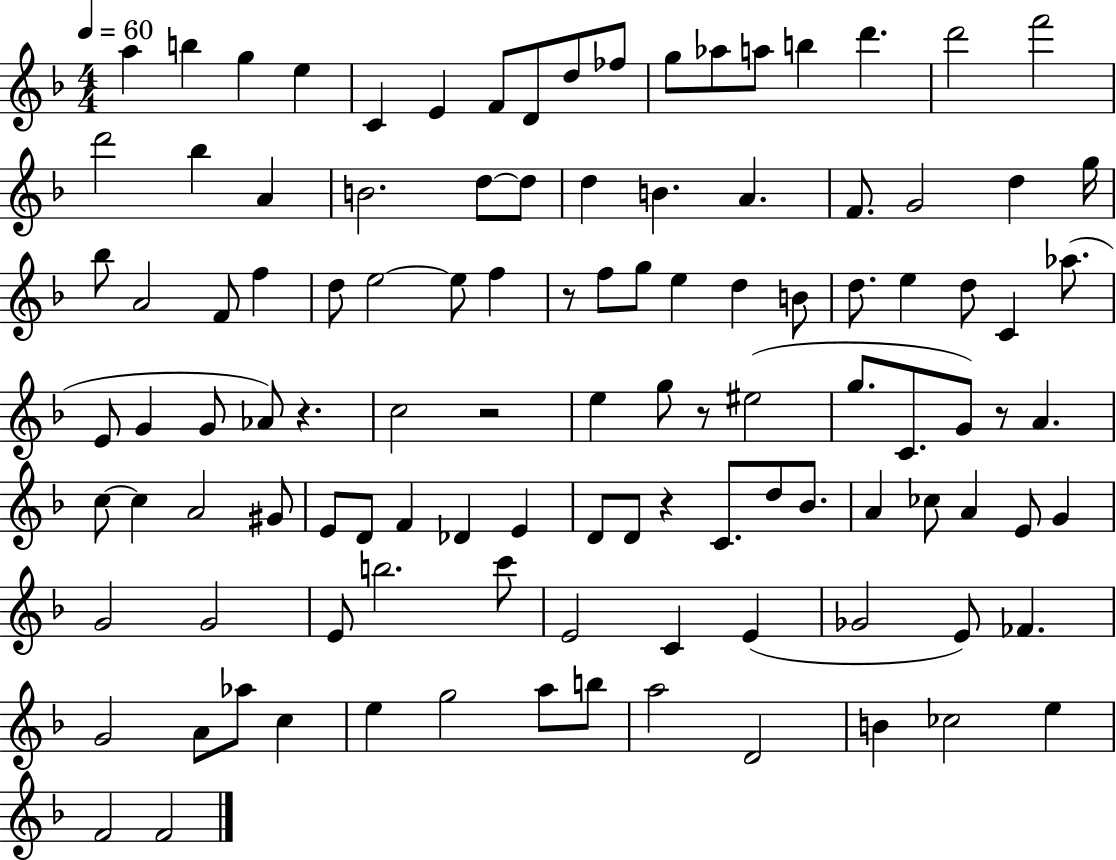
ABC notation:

X:1
T:
M:4/4
L:1/8
Q:1/4=60
K:F
a2 =b2 g2 e2 | C2 E2 F D d _f | g _a =a =b2 d'3 | d'4 f'4 |
d'4 b2 A2 | =B6 d- d | d2 =B3 A3 | F3/2 G4 d2 g/2 |
b A4 F f2 | d e4- e f2 | z f g e2 d2 =B | d3/2 e2 d C2 (_a3/2 |
E G2 G _A) z3 | c4 z4 | e2 g z (^e4 | g3/2 C3/2 G) z A3 |
c- c2 A4 ^G | E D F2 _D2 E2 | D D z2 C3/2 d B3/2 | A2 _c A2 E G2 |
G4 G4 | E =b6 c' | E4 C2 (E2 | _G4 E) _F3 |
G4 A _a c2 | e2 g4 a =b | a4 D4 | =B2 _c4 e2 |
F4 F4 |]